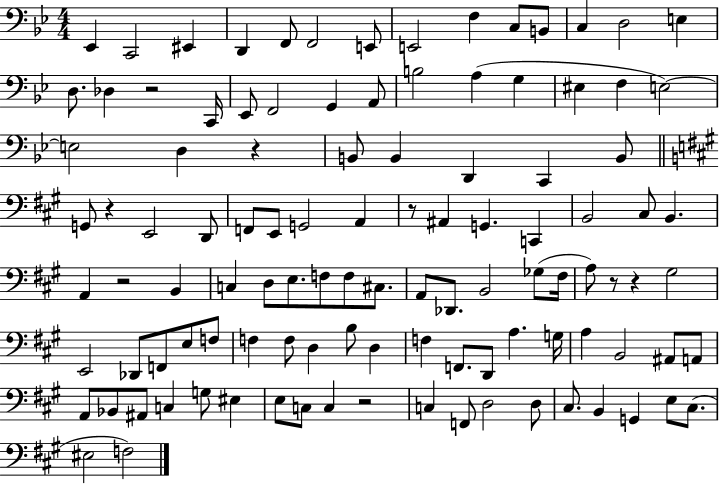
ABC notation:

X:1
T:
M:4/4
L:1/8
K:Bb clef=bass
E,,2 C,,4 ^E,,2 | D,,2 F,, F,,4 =E,, | =E,,4 F,2 C, =B,, | C,2 D,4 =E,2 |
D,3/2 _D,2 z4 C,,/2 | E,, F,,4 G,,2 A,, | =B,4 (A,2 G,2 | ^E,2 F,2 =E,4-) |
=E,4 D,2 z2 | =B,, =B,,2 D,,2 C,,2 =B,, ||
K:A clef=bass
=G,, z2 E,,4 D,, | =F,, E,, =G,,4 A,,2 | z ^A,,2 =G,,3 =C,,2 | B,,4 C, B,,3 |
A,,2 z4 B,,2 | =C,2 D, E,3/2 =F, =F, ^C,3/2 | A,, _D,,3/2 B,,4 (_G, F,/2 | A,) z z2 G,4 |
E,,4 _D,, =F,, E, =F, | =F,2 =F, D,2 B, D,2 | =F,2 =F,,3/2 D,, A,3 =G,/2 | A,2 B,,4 ^A,, =A,, |
A,, _B,, ^A,, =C,2 =G, ^E,2 | E, =C, =C,2 z4 | =C,2 =F,, D,4 D, | C,3/2 B,,2 =G,,2 E, (C,3/2 |
^E,4 =F,4) |]